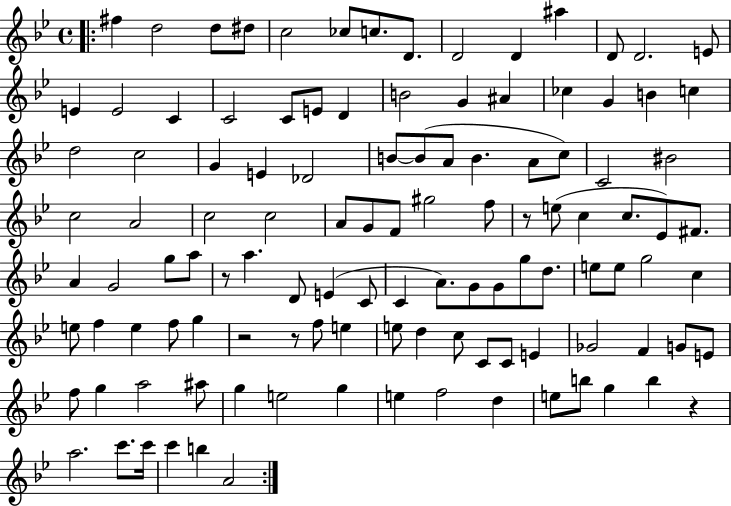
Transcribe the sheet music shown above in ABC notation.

X:1
T:
M:C
L:1/8
K:Bb
|: ^f2 d4 d ^d | c4 _c =c3/2 D3/2 | D4 D2 ^a2 | D D6 =E |
=E2 =E4 C2 | C4 C =E D2 | =B4 G2 ^A2 | _c2 G2 =B2 =c2 |
d4 c4 | G2 =E2 _D4 | =B- (=B A =B3 A c) | C4 ^B4 |
c4 A4 | c4 c4 | A G F ^g4 f | z (=e c2 c3/2 _E) ^F3/2 |
A2 G4 g a | z a3 D (=E2 C | C2 A3/2) G G g d3/2 | =e =e g4 c2 |
=e f2 =e2 f g2 | z4 z f =e2 | =e d2 c C C =E2 | _G4 F2 =G =E |
f g2 a4 ^a | g2 =e4 g2 | =e2 f4 d2 | =e =b g2 =b2 z2 |
a6 c'3/2 c'/2 | c'2 =b2 A4 :|